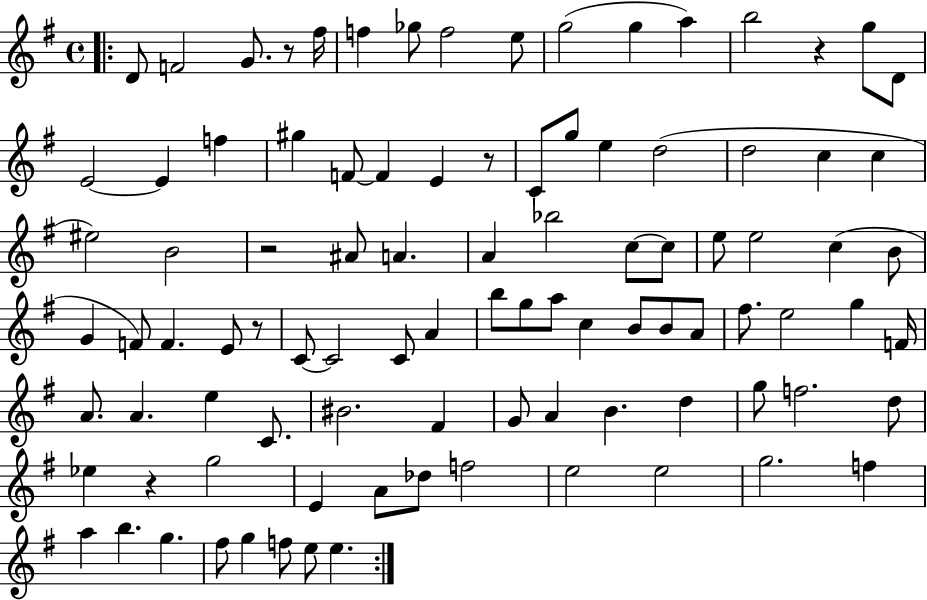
D4/e F4/h G4/e. R/e F#5/s F5/q Gb5/e F5/h E5/e G5/h G5/q A5/q B5/h R/q G5/e D4/e E4/h E4/q F5/q G#5/q F4/e F4/q E4/q R/e C4/e G5/e E5/q D5/h D5/h C5/q C5/q E#5/h B4/h R/h A#4/e A4/q. A4/q Bb5/h C5/e C5/e E5/e E5/h C5/q B4/e G4/q F4/e F4/q. E4/e R/e C4/e C4/h C4/e A4/q B5/e G5/e A5/e C5/q B4/e B4/e A4/e F#5/e. E5/h G5/q F4/s A4/e. A4/q. E5/q C4/e. B#4/h. F#4/q G4/e A4/q B4/q. D5/q G5/e F5/h. D5/e Eb5/q R/q G5/h E4/q A4/e Db5/e F5/h E5/h E5/h G5/h. F5/q A5/q B5/q. G5/q. F#5/e G5/q F5/e E5/e E5/q.